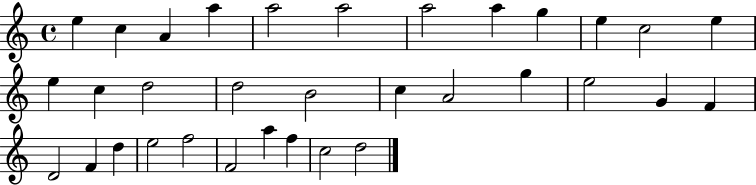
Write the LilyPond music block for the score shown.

{
  \clef treble
  \time 4/4
  \defaultTimeSignature
  \key c \major
  e''4 c''4 a'4 a''4 | a''2 a''2 | a''2 a''4 g''4 | e''4 c''2 e''4 | \break e''4 c''4 d''2 | d''2 b'2 | c''4 a'2 g''4 | e''2 g'4 f'4 | \break d'2 f'4 d''4 | e''2 f''2 | f'2 a''4 f''4 | c''2 d''2 | \break \bar "|."
}